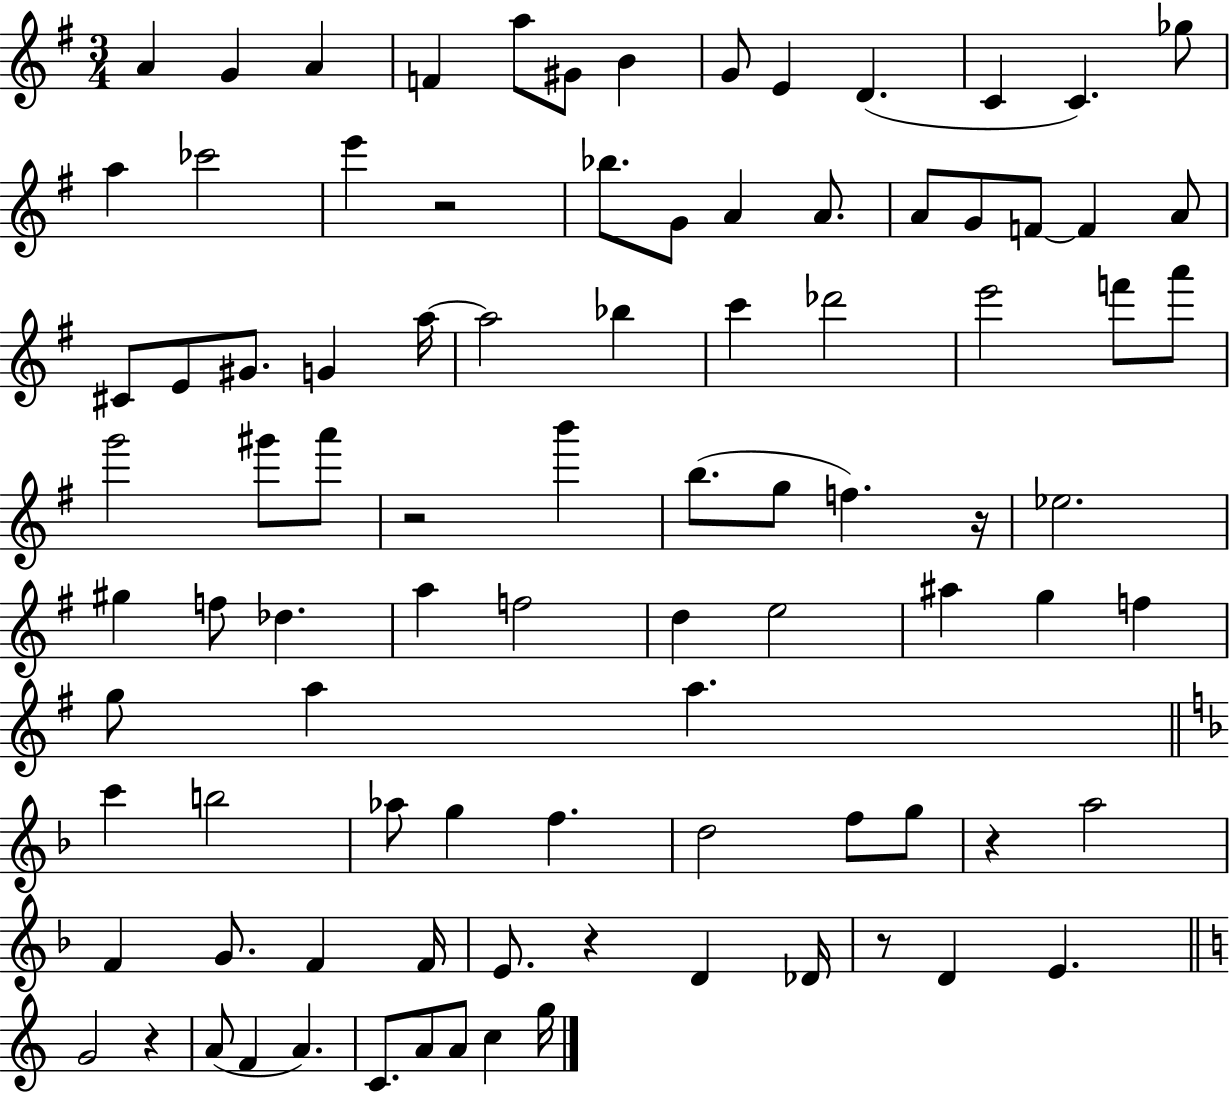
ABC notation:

X:1
T:
M:3/4
L:1/8
K:G
A2 G2 A2 | =F2 a ^G B2 | G E2 (D3 | C2 C3) _g |
a2 _c'4 | e'2 z4 | _b3/2 G A2 A3/2 | A G =F- =F2 A |
^C E ^G3/2 =G2 a/2- | a4 _b2 | c'2 _d'4 | e'4 =f' a' |
g'4 ^g' a' | z4 b'2 | (b3/2 g =f3) z/2 | _e6 |
^g2 =f _d3 | a2 =f4 | d2 e4 | ^a2 g2 =f2 |
g a2 a3 ||
K:F
c'2 =b4 | _a g2 f3 | d4 f g | z2 a4 |
F2 G3/2 F2 F/2 | E3/2 z2 D2 _D/2 | z D2 E3 ||
K:C
G4 z2 | (A F2 A3) | C3/2 A A c2 g/2 |]